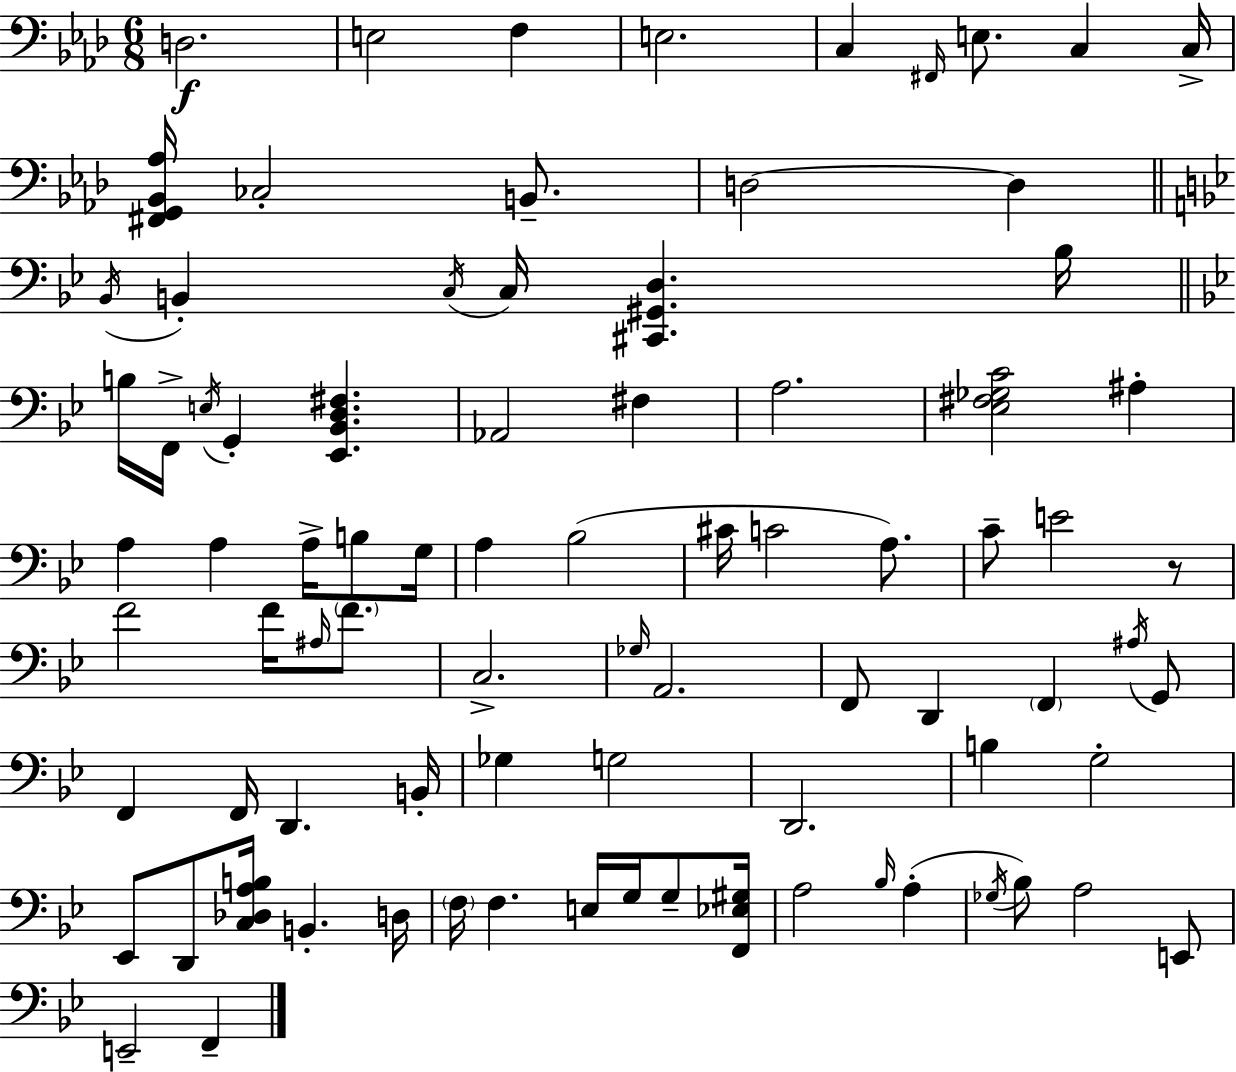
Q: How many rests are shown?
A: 1